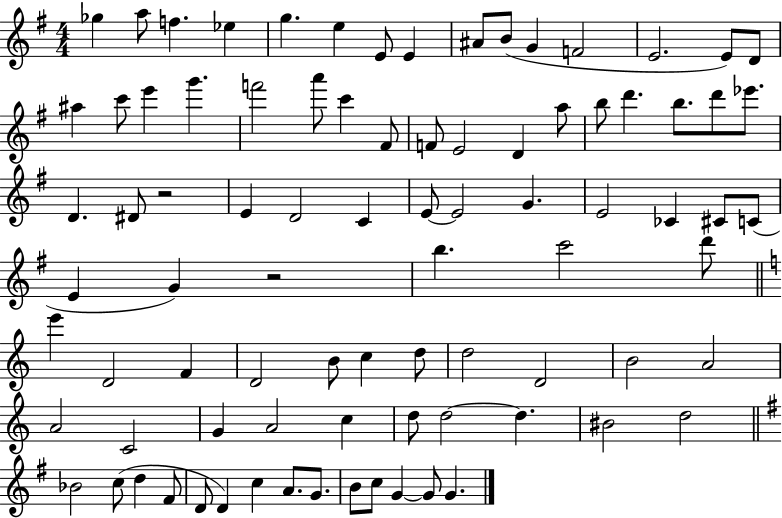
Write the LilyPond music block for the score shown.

{
  \clef treble
  \numericTimeSignature
  \time 4/4
  \key g \major
  ges''4 a''8 f''4. ees''4 | g''4. e''4 e'8 e'4 | ais'8 b'8( g'4 f'2 | e'2. e'8) d'8 | \break ais''4 c'''8 e'''4 g'''4. | f'''2 a'''8 c'''4 fis'8 | f'8 e'2 d'4 a''8 | b''8 d'''4. b''8. d'''8 ees'''8. | \break d'4. dis'8 r2 | e'4 d'2 c'4 | e'8~ e'2 g'4. | e'2 ces'4 cis'8 c'8( | \break e'4 g'4) r2 | b''4. c'''2 d'''8 | \bar "||" \break \key c \major e'''4 d'2 f'4 | d'2 b'8 c''4 d''8 | d''2 d'2 | b'2 a'2 | \break a'2 c'2 | g'4 a'2 c''4 | d''8 d''2~ d''4. | bis'2 d''2 | \break \bar "||" \break \key g \major bes'2 c''8( d''4 fis'8 | d'8 d'4) c''4 a'8. g'8. | b'8 c''8 g'4~ g'8 g'4. | \bar "|."
}